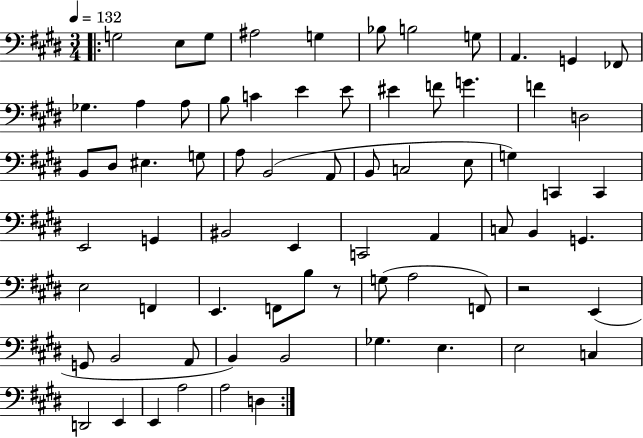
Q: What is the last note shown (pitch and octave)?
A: D3